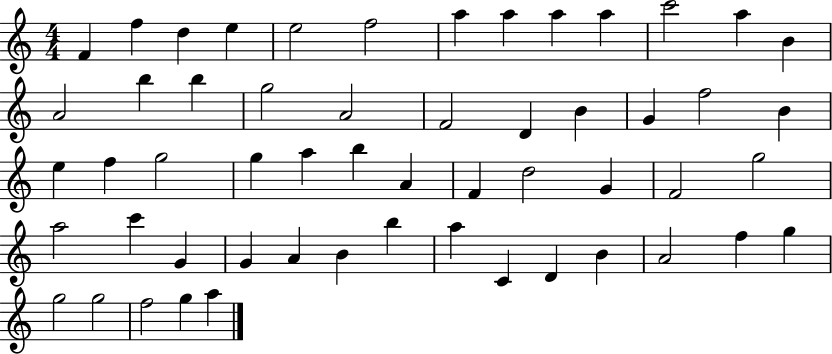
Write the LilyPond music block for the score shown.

{
  \clef treble
  \numericTimeSignature
  \time 4/4
  \key c \major
  f'4 f''4 d''4 e''4 | e''2 f''2 | a''4 a''4 a''4 a''4 | c'''2 a''4 b'4 | \break a'2 b''4 b''4 | g''2 a'2 | f'2 d'4 b'4 | g'4 f''2 b'4 | \break e''4 f''4 g''2 | g''4 a''4 b''4 a'4 | f'4 d''2 g'4 | f'2 g''2 | \break a''2 c'''4 g'4 | g'4 a'4 b'4 b''4 | a''4 c'4 d'4 b'4 | a'2 f''4 g''4 | \break g''2 g''2 | f''2 g''4 a''4 | \bar "|."
}